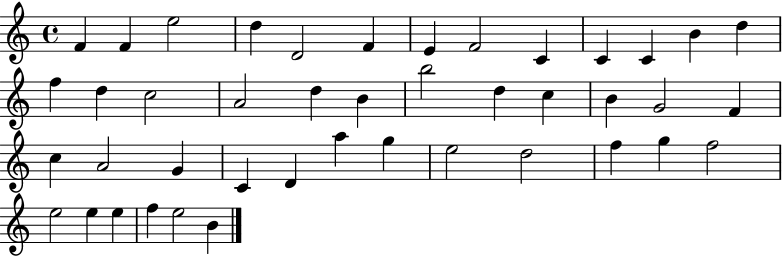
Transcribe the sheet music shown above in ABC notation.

X:1
T:
M:C
L:1/8
K:C
F2 F2 e4 | d2 D4 F2 | E2 F4 C2 | C2 C2 B2 d2 |
f2 d2 c4 | A4 d2 B2 | b4 d2 c2 | B2 G4 F2 |
c2 A4 G2 | C2 D2 a2 g2 | e4 d4 | f2 g2 f4 |
e4 e2 e2 | f2 e4 B2 |]